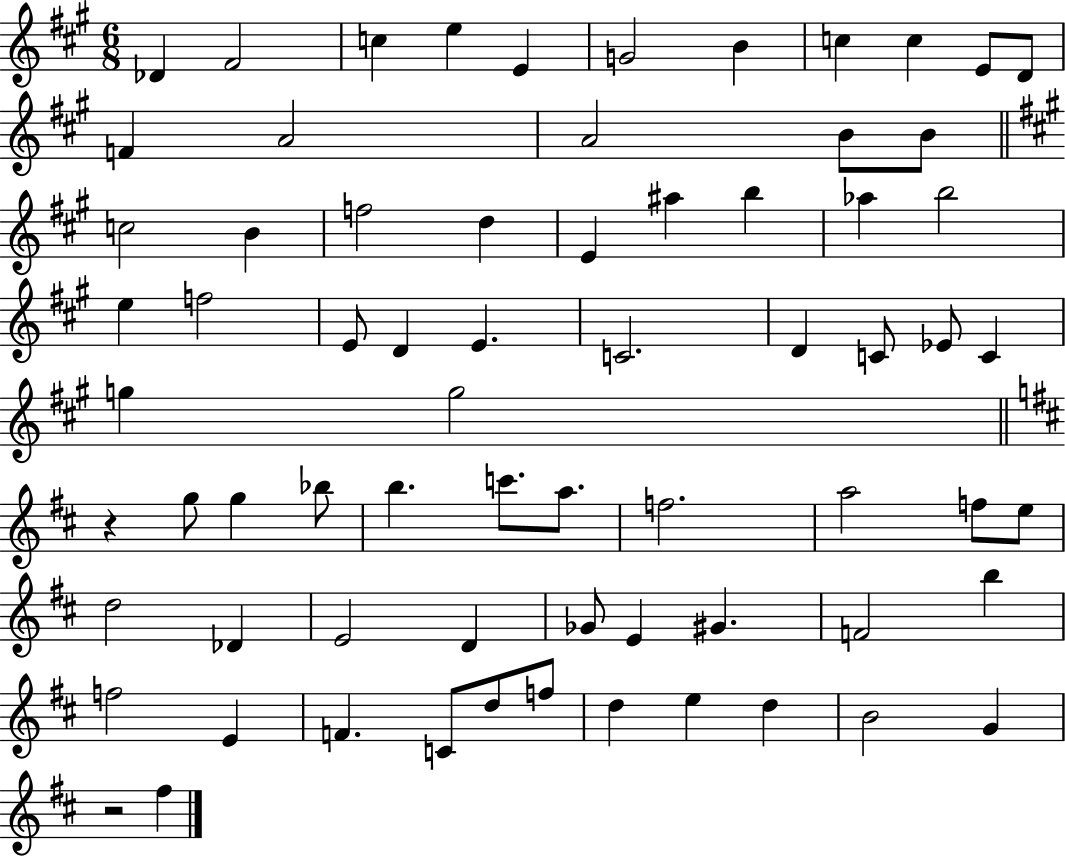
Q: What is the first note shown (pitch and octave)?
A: Db4